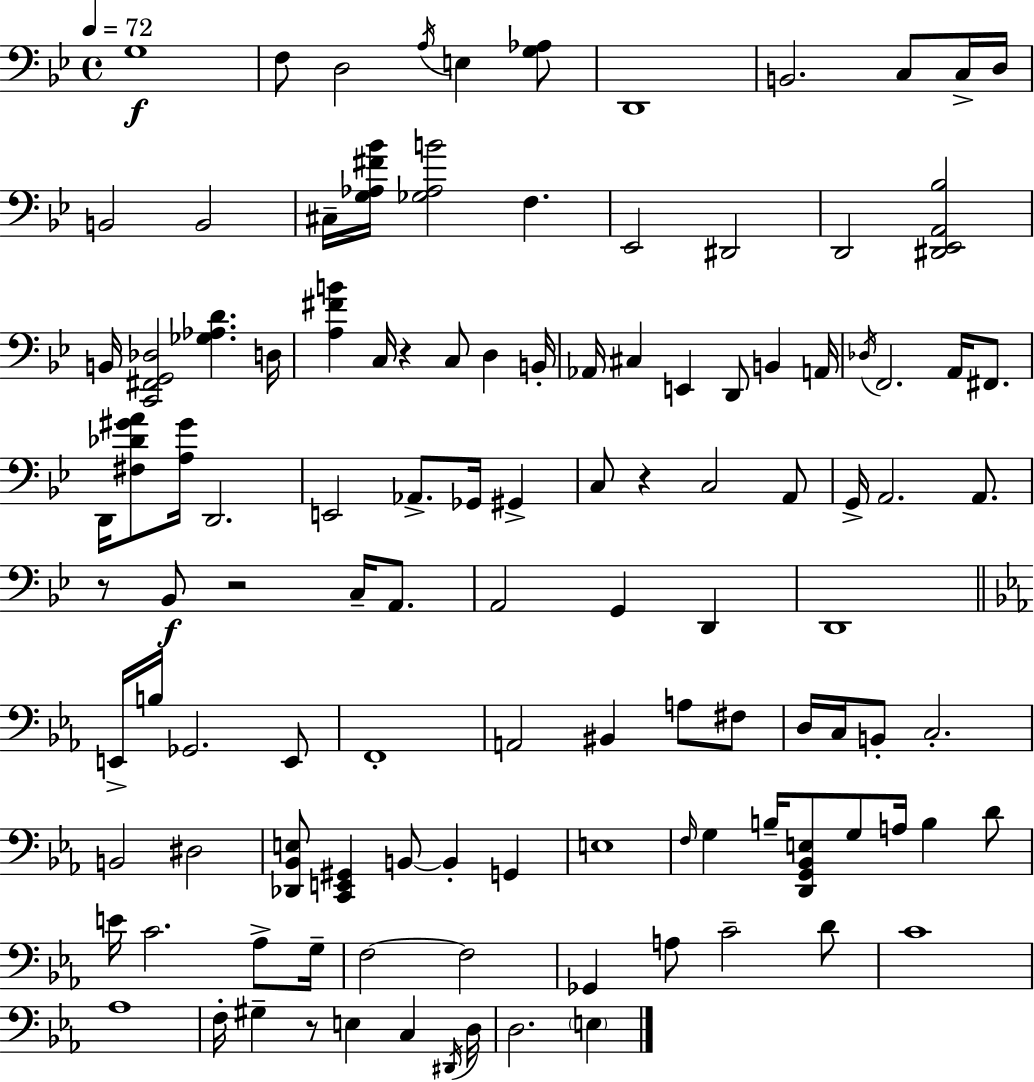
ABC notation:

X:1
T:
M:C
L:1/8
Q:1/4=72
K:Bb clef=bass
!f!G,8 | F, D,4 {/A,/2} =E,2 [G,_A,] | D,,8 | =B,,6 C, !accent!C,/2 D,/2 |
=B,,4 =B,,4 | !tenuto!^C,/2 [G,_A,^FB]/2 [_G,_A,=B]4 =F,3 | E,,4 ^D,,4 | D,,4 [^D,,E,,A,,B,]4 |
=B,,/2 [C,,^F,,G,,_D,]4 [_G,_A,=D]3 =D,/2 | [A,^F=B]2 C,/2 z2 C, D,2 .=B,,/2 | _A,,/2 ^C,2 =E,,2 D,, =B,,2 =A,,/2 | {/_D,/2} F,,6 A,,/2 ^F,,3/2 |
D,,/2 [^F,_D^GA] [A,^G]/2 =D,,6 | =E,,4 !accent!_A,,3/2 _G,,/2 !accent!^G,,2 | C, z2 C,4 A,, | !accent!G,,/2 A,,6 A,,3/2 |
z !f!B,, z4 !tenuto!C,/2 A,,3/2 | A,,4 G,,2 D,,2 | D,,8 ||
K:Eb clef=bass
!accent!=E,,/2 =B,/2 _G,,6 =E,, | .F,,8 | =A,,4 ^B,,2 =A, ^F, | D,/2 C,/2 .=B,, .C,6 |
=B,,4 ^D,4 | [_D,,B,,=E,] [C,,=E,,^G,,]2 =B,,- .=B,,2 =G,,2 | =E,8 | {F,/2} G,2 !tenuto!=B,/2 [D,,G,,_B,,=E,] G, =A,/2 =B,2 D |
=E/2 C6 !accent!A, !tenuto!G,/2 | F,4- F,4 | _G,,2 =A, !tenuto!C4 D | C8 |
A,8 | .F,/2 !tenuto!^G,2 z =E,2 C,2 {/^D,,/2} =D,/2 | D,6 =E,2 |]